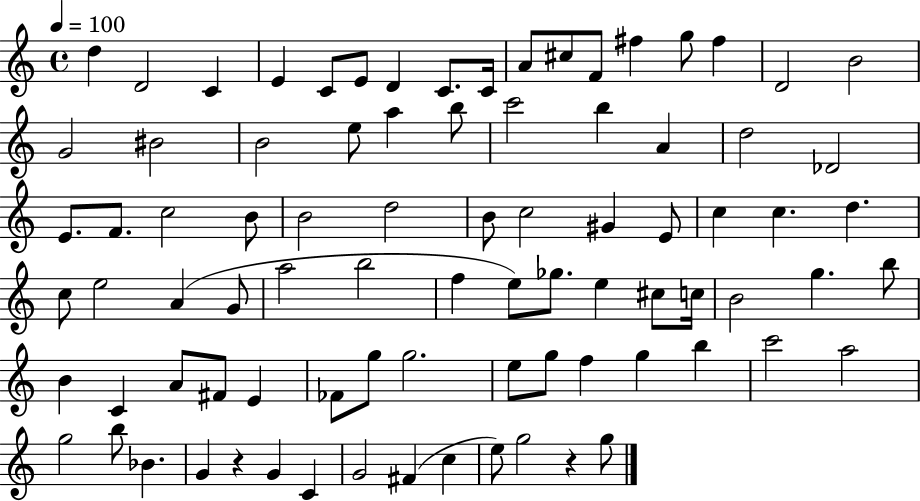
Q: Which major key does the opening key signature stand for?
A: C major